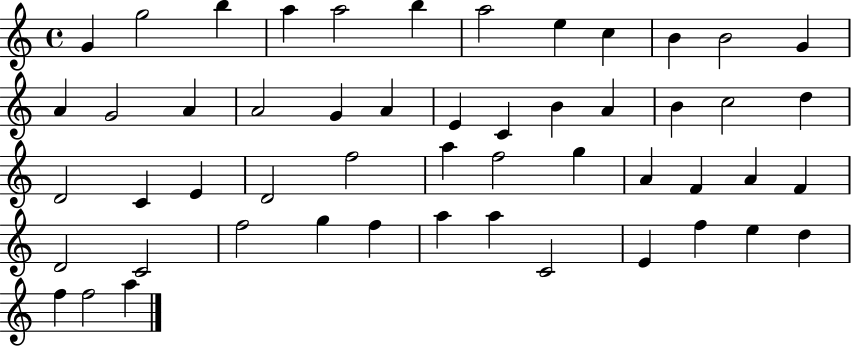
{
  \clef treble
  \time 4/4
  \defaultTimeSignature
  \key c \major
  g'4 g''2 b''4 | a''4 a''2 b''4 | a''2 e''4 c''4 | b'4 b'2 g'4 | \break a'4 g'2 a'4 | a'2 g'4 a'4 | e'4 c'4 b'4 a'4 | b'4 c''2 d''4 | \break d'2 c'4 e'4 | d'2 f''2 | a''4 f''2 g''4 | a'4 f'4 a'4 f'4 | \break d'2 c'2 | f''2 g''4 f''4 | a''4 a''4 c'2 | e'4 f''4 e''4 d''4 | \break f''4 f''2 a''4 | \bar "|."
}